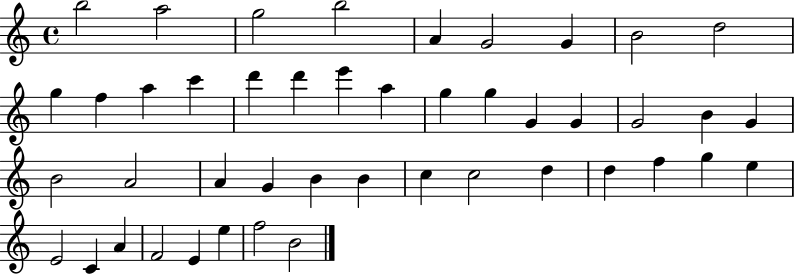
X:1
T:
M:C
L:1/8
K:C
b4 a4 | g4 b4 | A2 G4 G2 | B4 d4 |
g2 f2 a2 c'2 | d'2 d'2 e'2 a2 | g2 g2 G2 G2 | G4 B2 G2 |
B4 A4 | A2 G2 B2 B2 | c2 c4 d2 | d2 f2 g2 e2 |
E4 C2 A2 | F4 E2 e2 | f4 B4 |]